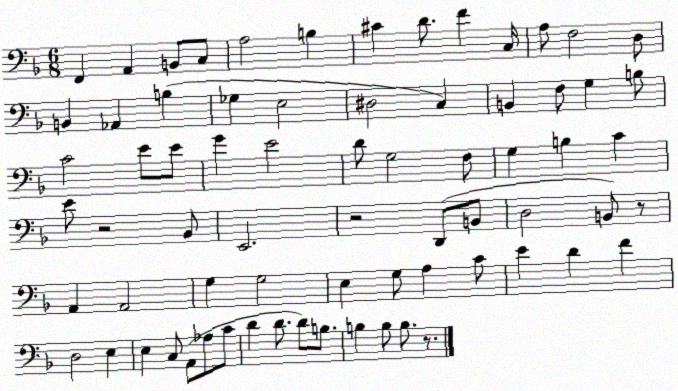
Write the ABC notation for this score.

X:1
T:
M:6/8
L:1/8
K:F clef=bass
F,,2 A,,2 =B,, C, | A,4 =B,2 | ^C2 D3/2 F2 =C,/2 | A, F,4 D, |
=B,,2 _A,,2 (=B,2 | _G,2 E,4 | ^D,4 C,2) | =B,,2 F, G,2 =B, |
C4 E E | G2 E4 | D G,4 F, | G,2 =B,2 C2 |
E z4 B,, | E,,6 | z4 (D,, =B,, | D,4 =B,,) z |
A,,2 A,,4 | G,2 G,4 | E,2 G, A,2 C | E2 D2 F2 |
D,4 E,2 | E,2 C, (A,, _A, C | D2 D3/2 D) =B,3/2 | =B,2 =B, =B,3/2 z3/2 |]